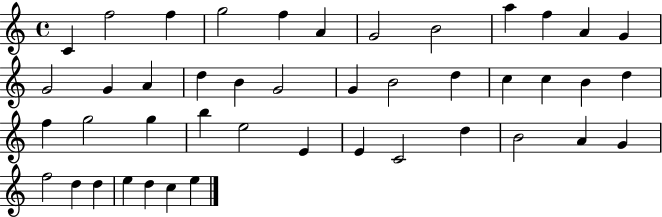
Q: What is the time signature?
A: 4/4